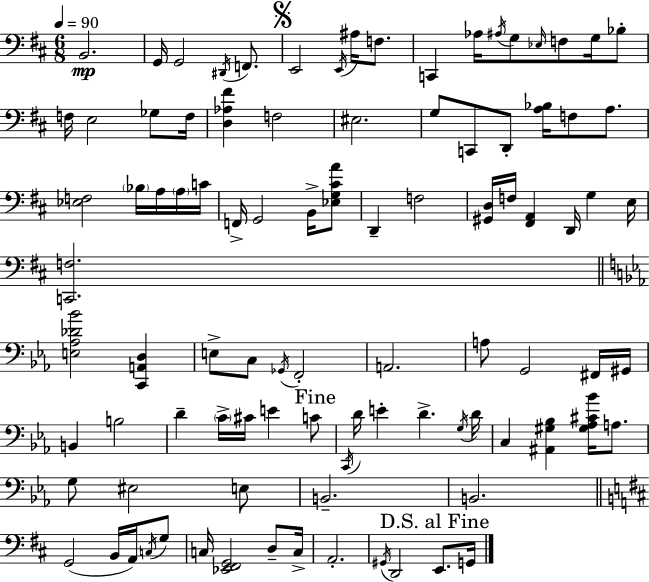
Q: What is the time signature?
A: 6/8